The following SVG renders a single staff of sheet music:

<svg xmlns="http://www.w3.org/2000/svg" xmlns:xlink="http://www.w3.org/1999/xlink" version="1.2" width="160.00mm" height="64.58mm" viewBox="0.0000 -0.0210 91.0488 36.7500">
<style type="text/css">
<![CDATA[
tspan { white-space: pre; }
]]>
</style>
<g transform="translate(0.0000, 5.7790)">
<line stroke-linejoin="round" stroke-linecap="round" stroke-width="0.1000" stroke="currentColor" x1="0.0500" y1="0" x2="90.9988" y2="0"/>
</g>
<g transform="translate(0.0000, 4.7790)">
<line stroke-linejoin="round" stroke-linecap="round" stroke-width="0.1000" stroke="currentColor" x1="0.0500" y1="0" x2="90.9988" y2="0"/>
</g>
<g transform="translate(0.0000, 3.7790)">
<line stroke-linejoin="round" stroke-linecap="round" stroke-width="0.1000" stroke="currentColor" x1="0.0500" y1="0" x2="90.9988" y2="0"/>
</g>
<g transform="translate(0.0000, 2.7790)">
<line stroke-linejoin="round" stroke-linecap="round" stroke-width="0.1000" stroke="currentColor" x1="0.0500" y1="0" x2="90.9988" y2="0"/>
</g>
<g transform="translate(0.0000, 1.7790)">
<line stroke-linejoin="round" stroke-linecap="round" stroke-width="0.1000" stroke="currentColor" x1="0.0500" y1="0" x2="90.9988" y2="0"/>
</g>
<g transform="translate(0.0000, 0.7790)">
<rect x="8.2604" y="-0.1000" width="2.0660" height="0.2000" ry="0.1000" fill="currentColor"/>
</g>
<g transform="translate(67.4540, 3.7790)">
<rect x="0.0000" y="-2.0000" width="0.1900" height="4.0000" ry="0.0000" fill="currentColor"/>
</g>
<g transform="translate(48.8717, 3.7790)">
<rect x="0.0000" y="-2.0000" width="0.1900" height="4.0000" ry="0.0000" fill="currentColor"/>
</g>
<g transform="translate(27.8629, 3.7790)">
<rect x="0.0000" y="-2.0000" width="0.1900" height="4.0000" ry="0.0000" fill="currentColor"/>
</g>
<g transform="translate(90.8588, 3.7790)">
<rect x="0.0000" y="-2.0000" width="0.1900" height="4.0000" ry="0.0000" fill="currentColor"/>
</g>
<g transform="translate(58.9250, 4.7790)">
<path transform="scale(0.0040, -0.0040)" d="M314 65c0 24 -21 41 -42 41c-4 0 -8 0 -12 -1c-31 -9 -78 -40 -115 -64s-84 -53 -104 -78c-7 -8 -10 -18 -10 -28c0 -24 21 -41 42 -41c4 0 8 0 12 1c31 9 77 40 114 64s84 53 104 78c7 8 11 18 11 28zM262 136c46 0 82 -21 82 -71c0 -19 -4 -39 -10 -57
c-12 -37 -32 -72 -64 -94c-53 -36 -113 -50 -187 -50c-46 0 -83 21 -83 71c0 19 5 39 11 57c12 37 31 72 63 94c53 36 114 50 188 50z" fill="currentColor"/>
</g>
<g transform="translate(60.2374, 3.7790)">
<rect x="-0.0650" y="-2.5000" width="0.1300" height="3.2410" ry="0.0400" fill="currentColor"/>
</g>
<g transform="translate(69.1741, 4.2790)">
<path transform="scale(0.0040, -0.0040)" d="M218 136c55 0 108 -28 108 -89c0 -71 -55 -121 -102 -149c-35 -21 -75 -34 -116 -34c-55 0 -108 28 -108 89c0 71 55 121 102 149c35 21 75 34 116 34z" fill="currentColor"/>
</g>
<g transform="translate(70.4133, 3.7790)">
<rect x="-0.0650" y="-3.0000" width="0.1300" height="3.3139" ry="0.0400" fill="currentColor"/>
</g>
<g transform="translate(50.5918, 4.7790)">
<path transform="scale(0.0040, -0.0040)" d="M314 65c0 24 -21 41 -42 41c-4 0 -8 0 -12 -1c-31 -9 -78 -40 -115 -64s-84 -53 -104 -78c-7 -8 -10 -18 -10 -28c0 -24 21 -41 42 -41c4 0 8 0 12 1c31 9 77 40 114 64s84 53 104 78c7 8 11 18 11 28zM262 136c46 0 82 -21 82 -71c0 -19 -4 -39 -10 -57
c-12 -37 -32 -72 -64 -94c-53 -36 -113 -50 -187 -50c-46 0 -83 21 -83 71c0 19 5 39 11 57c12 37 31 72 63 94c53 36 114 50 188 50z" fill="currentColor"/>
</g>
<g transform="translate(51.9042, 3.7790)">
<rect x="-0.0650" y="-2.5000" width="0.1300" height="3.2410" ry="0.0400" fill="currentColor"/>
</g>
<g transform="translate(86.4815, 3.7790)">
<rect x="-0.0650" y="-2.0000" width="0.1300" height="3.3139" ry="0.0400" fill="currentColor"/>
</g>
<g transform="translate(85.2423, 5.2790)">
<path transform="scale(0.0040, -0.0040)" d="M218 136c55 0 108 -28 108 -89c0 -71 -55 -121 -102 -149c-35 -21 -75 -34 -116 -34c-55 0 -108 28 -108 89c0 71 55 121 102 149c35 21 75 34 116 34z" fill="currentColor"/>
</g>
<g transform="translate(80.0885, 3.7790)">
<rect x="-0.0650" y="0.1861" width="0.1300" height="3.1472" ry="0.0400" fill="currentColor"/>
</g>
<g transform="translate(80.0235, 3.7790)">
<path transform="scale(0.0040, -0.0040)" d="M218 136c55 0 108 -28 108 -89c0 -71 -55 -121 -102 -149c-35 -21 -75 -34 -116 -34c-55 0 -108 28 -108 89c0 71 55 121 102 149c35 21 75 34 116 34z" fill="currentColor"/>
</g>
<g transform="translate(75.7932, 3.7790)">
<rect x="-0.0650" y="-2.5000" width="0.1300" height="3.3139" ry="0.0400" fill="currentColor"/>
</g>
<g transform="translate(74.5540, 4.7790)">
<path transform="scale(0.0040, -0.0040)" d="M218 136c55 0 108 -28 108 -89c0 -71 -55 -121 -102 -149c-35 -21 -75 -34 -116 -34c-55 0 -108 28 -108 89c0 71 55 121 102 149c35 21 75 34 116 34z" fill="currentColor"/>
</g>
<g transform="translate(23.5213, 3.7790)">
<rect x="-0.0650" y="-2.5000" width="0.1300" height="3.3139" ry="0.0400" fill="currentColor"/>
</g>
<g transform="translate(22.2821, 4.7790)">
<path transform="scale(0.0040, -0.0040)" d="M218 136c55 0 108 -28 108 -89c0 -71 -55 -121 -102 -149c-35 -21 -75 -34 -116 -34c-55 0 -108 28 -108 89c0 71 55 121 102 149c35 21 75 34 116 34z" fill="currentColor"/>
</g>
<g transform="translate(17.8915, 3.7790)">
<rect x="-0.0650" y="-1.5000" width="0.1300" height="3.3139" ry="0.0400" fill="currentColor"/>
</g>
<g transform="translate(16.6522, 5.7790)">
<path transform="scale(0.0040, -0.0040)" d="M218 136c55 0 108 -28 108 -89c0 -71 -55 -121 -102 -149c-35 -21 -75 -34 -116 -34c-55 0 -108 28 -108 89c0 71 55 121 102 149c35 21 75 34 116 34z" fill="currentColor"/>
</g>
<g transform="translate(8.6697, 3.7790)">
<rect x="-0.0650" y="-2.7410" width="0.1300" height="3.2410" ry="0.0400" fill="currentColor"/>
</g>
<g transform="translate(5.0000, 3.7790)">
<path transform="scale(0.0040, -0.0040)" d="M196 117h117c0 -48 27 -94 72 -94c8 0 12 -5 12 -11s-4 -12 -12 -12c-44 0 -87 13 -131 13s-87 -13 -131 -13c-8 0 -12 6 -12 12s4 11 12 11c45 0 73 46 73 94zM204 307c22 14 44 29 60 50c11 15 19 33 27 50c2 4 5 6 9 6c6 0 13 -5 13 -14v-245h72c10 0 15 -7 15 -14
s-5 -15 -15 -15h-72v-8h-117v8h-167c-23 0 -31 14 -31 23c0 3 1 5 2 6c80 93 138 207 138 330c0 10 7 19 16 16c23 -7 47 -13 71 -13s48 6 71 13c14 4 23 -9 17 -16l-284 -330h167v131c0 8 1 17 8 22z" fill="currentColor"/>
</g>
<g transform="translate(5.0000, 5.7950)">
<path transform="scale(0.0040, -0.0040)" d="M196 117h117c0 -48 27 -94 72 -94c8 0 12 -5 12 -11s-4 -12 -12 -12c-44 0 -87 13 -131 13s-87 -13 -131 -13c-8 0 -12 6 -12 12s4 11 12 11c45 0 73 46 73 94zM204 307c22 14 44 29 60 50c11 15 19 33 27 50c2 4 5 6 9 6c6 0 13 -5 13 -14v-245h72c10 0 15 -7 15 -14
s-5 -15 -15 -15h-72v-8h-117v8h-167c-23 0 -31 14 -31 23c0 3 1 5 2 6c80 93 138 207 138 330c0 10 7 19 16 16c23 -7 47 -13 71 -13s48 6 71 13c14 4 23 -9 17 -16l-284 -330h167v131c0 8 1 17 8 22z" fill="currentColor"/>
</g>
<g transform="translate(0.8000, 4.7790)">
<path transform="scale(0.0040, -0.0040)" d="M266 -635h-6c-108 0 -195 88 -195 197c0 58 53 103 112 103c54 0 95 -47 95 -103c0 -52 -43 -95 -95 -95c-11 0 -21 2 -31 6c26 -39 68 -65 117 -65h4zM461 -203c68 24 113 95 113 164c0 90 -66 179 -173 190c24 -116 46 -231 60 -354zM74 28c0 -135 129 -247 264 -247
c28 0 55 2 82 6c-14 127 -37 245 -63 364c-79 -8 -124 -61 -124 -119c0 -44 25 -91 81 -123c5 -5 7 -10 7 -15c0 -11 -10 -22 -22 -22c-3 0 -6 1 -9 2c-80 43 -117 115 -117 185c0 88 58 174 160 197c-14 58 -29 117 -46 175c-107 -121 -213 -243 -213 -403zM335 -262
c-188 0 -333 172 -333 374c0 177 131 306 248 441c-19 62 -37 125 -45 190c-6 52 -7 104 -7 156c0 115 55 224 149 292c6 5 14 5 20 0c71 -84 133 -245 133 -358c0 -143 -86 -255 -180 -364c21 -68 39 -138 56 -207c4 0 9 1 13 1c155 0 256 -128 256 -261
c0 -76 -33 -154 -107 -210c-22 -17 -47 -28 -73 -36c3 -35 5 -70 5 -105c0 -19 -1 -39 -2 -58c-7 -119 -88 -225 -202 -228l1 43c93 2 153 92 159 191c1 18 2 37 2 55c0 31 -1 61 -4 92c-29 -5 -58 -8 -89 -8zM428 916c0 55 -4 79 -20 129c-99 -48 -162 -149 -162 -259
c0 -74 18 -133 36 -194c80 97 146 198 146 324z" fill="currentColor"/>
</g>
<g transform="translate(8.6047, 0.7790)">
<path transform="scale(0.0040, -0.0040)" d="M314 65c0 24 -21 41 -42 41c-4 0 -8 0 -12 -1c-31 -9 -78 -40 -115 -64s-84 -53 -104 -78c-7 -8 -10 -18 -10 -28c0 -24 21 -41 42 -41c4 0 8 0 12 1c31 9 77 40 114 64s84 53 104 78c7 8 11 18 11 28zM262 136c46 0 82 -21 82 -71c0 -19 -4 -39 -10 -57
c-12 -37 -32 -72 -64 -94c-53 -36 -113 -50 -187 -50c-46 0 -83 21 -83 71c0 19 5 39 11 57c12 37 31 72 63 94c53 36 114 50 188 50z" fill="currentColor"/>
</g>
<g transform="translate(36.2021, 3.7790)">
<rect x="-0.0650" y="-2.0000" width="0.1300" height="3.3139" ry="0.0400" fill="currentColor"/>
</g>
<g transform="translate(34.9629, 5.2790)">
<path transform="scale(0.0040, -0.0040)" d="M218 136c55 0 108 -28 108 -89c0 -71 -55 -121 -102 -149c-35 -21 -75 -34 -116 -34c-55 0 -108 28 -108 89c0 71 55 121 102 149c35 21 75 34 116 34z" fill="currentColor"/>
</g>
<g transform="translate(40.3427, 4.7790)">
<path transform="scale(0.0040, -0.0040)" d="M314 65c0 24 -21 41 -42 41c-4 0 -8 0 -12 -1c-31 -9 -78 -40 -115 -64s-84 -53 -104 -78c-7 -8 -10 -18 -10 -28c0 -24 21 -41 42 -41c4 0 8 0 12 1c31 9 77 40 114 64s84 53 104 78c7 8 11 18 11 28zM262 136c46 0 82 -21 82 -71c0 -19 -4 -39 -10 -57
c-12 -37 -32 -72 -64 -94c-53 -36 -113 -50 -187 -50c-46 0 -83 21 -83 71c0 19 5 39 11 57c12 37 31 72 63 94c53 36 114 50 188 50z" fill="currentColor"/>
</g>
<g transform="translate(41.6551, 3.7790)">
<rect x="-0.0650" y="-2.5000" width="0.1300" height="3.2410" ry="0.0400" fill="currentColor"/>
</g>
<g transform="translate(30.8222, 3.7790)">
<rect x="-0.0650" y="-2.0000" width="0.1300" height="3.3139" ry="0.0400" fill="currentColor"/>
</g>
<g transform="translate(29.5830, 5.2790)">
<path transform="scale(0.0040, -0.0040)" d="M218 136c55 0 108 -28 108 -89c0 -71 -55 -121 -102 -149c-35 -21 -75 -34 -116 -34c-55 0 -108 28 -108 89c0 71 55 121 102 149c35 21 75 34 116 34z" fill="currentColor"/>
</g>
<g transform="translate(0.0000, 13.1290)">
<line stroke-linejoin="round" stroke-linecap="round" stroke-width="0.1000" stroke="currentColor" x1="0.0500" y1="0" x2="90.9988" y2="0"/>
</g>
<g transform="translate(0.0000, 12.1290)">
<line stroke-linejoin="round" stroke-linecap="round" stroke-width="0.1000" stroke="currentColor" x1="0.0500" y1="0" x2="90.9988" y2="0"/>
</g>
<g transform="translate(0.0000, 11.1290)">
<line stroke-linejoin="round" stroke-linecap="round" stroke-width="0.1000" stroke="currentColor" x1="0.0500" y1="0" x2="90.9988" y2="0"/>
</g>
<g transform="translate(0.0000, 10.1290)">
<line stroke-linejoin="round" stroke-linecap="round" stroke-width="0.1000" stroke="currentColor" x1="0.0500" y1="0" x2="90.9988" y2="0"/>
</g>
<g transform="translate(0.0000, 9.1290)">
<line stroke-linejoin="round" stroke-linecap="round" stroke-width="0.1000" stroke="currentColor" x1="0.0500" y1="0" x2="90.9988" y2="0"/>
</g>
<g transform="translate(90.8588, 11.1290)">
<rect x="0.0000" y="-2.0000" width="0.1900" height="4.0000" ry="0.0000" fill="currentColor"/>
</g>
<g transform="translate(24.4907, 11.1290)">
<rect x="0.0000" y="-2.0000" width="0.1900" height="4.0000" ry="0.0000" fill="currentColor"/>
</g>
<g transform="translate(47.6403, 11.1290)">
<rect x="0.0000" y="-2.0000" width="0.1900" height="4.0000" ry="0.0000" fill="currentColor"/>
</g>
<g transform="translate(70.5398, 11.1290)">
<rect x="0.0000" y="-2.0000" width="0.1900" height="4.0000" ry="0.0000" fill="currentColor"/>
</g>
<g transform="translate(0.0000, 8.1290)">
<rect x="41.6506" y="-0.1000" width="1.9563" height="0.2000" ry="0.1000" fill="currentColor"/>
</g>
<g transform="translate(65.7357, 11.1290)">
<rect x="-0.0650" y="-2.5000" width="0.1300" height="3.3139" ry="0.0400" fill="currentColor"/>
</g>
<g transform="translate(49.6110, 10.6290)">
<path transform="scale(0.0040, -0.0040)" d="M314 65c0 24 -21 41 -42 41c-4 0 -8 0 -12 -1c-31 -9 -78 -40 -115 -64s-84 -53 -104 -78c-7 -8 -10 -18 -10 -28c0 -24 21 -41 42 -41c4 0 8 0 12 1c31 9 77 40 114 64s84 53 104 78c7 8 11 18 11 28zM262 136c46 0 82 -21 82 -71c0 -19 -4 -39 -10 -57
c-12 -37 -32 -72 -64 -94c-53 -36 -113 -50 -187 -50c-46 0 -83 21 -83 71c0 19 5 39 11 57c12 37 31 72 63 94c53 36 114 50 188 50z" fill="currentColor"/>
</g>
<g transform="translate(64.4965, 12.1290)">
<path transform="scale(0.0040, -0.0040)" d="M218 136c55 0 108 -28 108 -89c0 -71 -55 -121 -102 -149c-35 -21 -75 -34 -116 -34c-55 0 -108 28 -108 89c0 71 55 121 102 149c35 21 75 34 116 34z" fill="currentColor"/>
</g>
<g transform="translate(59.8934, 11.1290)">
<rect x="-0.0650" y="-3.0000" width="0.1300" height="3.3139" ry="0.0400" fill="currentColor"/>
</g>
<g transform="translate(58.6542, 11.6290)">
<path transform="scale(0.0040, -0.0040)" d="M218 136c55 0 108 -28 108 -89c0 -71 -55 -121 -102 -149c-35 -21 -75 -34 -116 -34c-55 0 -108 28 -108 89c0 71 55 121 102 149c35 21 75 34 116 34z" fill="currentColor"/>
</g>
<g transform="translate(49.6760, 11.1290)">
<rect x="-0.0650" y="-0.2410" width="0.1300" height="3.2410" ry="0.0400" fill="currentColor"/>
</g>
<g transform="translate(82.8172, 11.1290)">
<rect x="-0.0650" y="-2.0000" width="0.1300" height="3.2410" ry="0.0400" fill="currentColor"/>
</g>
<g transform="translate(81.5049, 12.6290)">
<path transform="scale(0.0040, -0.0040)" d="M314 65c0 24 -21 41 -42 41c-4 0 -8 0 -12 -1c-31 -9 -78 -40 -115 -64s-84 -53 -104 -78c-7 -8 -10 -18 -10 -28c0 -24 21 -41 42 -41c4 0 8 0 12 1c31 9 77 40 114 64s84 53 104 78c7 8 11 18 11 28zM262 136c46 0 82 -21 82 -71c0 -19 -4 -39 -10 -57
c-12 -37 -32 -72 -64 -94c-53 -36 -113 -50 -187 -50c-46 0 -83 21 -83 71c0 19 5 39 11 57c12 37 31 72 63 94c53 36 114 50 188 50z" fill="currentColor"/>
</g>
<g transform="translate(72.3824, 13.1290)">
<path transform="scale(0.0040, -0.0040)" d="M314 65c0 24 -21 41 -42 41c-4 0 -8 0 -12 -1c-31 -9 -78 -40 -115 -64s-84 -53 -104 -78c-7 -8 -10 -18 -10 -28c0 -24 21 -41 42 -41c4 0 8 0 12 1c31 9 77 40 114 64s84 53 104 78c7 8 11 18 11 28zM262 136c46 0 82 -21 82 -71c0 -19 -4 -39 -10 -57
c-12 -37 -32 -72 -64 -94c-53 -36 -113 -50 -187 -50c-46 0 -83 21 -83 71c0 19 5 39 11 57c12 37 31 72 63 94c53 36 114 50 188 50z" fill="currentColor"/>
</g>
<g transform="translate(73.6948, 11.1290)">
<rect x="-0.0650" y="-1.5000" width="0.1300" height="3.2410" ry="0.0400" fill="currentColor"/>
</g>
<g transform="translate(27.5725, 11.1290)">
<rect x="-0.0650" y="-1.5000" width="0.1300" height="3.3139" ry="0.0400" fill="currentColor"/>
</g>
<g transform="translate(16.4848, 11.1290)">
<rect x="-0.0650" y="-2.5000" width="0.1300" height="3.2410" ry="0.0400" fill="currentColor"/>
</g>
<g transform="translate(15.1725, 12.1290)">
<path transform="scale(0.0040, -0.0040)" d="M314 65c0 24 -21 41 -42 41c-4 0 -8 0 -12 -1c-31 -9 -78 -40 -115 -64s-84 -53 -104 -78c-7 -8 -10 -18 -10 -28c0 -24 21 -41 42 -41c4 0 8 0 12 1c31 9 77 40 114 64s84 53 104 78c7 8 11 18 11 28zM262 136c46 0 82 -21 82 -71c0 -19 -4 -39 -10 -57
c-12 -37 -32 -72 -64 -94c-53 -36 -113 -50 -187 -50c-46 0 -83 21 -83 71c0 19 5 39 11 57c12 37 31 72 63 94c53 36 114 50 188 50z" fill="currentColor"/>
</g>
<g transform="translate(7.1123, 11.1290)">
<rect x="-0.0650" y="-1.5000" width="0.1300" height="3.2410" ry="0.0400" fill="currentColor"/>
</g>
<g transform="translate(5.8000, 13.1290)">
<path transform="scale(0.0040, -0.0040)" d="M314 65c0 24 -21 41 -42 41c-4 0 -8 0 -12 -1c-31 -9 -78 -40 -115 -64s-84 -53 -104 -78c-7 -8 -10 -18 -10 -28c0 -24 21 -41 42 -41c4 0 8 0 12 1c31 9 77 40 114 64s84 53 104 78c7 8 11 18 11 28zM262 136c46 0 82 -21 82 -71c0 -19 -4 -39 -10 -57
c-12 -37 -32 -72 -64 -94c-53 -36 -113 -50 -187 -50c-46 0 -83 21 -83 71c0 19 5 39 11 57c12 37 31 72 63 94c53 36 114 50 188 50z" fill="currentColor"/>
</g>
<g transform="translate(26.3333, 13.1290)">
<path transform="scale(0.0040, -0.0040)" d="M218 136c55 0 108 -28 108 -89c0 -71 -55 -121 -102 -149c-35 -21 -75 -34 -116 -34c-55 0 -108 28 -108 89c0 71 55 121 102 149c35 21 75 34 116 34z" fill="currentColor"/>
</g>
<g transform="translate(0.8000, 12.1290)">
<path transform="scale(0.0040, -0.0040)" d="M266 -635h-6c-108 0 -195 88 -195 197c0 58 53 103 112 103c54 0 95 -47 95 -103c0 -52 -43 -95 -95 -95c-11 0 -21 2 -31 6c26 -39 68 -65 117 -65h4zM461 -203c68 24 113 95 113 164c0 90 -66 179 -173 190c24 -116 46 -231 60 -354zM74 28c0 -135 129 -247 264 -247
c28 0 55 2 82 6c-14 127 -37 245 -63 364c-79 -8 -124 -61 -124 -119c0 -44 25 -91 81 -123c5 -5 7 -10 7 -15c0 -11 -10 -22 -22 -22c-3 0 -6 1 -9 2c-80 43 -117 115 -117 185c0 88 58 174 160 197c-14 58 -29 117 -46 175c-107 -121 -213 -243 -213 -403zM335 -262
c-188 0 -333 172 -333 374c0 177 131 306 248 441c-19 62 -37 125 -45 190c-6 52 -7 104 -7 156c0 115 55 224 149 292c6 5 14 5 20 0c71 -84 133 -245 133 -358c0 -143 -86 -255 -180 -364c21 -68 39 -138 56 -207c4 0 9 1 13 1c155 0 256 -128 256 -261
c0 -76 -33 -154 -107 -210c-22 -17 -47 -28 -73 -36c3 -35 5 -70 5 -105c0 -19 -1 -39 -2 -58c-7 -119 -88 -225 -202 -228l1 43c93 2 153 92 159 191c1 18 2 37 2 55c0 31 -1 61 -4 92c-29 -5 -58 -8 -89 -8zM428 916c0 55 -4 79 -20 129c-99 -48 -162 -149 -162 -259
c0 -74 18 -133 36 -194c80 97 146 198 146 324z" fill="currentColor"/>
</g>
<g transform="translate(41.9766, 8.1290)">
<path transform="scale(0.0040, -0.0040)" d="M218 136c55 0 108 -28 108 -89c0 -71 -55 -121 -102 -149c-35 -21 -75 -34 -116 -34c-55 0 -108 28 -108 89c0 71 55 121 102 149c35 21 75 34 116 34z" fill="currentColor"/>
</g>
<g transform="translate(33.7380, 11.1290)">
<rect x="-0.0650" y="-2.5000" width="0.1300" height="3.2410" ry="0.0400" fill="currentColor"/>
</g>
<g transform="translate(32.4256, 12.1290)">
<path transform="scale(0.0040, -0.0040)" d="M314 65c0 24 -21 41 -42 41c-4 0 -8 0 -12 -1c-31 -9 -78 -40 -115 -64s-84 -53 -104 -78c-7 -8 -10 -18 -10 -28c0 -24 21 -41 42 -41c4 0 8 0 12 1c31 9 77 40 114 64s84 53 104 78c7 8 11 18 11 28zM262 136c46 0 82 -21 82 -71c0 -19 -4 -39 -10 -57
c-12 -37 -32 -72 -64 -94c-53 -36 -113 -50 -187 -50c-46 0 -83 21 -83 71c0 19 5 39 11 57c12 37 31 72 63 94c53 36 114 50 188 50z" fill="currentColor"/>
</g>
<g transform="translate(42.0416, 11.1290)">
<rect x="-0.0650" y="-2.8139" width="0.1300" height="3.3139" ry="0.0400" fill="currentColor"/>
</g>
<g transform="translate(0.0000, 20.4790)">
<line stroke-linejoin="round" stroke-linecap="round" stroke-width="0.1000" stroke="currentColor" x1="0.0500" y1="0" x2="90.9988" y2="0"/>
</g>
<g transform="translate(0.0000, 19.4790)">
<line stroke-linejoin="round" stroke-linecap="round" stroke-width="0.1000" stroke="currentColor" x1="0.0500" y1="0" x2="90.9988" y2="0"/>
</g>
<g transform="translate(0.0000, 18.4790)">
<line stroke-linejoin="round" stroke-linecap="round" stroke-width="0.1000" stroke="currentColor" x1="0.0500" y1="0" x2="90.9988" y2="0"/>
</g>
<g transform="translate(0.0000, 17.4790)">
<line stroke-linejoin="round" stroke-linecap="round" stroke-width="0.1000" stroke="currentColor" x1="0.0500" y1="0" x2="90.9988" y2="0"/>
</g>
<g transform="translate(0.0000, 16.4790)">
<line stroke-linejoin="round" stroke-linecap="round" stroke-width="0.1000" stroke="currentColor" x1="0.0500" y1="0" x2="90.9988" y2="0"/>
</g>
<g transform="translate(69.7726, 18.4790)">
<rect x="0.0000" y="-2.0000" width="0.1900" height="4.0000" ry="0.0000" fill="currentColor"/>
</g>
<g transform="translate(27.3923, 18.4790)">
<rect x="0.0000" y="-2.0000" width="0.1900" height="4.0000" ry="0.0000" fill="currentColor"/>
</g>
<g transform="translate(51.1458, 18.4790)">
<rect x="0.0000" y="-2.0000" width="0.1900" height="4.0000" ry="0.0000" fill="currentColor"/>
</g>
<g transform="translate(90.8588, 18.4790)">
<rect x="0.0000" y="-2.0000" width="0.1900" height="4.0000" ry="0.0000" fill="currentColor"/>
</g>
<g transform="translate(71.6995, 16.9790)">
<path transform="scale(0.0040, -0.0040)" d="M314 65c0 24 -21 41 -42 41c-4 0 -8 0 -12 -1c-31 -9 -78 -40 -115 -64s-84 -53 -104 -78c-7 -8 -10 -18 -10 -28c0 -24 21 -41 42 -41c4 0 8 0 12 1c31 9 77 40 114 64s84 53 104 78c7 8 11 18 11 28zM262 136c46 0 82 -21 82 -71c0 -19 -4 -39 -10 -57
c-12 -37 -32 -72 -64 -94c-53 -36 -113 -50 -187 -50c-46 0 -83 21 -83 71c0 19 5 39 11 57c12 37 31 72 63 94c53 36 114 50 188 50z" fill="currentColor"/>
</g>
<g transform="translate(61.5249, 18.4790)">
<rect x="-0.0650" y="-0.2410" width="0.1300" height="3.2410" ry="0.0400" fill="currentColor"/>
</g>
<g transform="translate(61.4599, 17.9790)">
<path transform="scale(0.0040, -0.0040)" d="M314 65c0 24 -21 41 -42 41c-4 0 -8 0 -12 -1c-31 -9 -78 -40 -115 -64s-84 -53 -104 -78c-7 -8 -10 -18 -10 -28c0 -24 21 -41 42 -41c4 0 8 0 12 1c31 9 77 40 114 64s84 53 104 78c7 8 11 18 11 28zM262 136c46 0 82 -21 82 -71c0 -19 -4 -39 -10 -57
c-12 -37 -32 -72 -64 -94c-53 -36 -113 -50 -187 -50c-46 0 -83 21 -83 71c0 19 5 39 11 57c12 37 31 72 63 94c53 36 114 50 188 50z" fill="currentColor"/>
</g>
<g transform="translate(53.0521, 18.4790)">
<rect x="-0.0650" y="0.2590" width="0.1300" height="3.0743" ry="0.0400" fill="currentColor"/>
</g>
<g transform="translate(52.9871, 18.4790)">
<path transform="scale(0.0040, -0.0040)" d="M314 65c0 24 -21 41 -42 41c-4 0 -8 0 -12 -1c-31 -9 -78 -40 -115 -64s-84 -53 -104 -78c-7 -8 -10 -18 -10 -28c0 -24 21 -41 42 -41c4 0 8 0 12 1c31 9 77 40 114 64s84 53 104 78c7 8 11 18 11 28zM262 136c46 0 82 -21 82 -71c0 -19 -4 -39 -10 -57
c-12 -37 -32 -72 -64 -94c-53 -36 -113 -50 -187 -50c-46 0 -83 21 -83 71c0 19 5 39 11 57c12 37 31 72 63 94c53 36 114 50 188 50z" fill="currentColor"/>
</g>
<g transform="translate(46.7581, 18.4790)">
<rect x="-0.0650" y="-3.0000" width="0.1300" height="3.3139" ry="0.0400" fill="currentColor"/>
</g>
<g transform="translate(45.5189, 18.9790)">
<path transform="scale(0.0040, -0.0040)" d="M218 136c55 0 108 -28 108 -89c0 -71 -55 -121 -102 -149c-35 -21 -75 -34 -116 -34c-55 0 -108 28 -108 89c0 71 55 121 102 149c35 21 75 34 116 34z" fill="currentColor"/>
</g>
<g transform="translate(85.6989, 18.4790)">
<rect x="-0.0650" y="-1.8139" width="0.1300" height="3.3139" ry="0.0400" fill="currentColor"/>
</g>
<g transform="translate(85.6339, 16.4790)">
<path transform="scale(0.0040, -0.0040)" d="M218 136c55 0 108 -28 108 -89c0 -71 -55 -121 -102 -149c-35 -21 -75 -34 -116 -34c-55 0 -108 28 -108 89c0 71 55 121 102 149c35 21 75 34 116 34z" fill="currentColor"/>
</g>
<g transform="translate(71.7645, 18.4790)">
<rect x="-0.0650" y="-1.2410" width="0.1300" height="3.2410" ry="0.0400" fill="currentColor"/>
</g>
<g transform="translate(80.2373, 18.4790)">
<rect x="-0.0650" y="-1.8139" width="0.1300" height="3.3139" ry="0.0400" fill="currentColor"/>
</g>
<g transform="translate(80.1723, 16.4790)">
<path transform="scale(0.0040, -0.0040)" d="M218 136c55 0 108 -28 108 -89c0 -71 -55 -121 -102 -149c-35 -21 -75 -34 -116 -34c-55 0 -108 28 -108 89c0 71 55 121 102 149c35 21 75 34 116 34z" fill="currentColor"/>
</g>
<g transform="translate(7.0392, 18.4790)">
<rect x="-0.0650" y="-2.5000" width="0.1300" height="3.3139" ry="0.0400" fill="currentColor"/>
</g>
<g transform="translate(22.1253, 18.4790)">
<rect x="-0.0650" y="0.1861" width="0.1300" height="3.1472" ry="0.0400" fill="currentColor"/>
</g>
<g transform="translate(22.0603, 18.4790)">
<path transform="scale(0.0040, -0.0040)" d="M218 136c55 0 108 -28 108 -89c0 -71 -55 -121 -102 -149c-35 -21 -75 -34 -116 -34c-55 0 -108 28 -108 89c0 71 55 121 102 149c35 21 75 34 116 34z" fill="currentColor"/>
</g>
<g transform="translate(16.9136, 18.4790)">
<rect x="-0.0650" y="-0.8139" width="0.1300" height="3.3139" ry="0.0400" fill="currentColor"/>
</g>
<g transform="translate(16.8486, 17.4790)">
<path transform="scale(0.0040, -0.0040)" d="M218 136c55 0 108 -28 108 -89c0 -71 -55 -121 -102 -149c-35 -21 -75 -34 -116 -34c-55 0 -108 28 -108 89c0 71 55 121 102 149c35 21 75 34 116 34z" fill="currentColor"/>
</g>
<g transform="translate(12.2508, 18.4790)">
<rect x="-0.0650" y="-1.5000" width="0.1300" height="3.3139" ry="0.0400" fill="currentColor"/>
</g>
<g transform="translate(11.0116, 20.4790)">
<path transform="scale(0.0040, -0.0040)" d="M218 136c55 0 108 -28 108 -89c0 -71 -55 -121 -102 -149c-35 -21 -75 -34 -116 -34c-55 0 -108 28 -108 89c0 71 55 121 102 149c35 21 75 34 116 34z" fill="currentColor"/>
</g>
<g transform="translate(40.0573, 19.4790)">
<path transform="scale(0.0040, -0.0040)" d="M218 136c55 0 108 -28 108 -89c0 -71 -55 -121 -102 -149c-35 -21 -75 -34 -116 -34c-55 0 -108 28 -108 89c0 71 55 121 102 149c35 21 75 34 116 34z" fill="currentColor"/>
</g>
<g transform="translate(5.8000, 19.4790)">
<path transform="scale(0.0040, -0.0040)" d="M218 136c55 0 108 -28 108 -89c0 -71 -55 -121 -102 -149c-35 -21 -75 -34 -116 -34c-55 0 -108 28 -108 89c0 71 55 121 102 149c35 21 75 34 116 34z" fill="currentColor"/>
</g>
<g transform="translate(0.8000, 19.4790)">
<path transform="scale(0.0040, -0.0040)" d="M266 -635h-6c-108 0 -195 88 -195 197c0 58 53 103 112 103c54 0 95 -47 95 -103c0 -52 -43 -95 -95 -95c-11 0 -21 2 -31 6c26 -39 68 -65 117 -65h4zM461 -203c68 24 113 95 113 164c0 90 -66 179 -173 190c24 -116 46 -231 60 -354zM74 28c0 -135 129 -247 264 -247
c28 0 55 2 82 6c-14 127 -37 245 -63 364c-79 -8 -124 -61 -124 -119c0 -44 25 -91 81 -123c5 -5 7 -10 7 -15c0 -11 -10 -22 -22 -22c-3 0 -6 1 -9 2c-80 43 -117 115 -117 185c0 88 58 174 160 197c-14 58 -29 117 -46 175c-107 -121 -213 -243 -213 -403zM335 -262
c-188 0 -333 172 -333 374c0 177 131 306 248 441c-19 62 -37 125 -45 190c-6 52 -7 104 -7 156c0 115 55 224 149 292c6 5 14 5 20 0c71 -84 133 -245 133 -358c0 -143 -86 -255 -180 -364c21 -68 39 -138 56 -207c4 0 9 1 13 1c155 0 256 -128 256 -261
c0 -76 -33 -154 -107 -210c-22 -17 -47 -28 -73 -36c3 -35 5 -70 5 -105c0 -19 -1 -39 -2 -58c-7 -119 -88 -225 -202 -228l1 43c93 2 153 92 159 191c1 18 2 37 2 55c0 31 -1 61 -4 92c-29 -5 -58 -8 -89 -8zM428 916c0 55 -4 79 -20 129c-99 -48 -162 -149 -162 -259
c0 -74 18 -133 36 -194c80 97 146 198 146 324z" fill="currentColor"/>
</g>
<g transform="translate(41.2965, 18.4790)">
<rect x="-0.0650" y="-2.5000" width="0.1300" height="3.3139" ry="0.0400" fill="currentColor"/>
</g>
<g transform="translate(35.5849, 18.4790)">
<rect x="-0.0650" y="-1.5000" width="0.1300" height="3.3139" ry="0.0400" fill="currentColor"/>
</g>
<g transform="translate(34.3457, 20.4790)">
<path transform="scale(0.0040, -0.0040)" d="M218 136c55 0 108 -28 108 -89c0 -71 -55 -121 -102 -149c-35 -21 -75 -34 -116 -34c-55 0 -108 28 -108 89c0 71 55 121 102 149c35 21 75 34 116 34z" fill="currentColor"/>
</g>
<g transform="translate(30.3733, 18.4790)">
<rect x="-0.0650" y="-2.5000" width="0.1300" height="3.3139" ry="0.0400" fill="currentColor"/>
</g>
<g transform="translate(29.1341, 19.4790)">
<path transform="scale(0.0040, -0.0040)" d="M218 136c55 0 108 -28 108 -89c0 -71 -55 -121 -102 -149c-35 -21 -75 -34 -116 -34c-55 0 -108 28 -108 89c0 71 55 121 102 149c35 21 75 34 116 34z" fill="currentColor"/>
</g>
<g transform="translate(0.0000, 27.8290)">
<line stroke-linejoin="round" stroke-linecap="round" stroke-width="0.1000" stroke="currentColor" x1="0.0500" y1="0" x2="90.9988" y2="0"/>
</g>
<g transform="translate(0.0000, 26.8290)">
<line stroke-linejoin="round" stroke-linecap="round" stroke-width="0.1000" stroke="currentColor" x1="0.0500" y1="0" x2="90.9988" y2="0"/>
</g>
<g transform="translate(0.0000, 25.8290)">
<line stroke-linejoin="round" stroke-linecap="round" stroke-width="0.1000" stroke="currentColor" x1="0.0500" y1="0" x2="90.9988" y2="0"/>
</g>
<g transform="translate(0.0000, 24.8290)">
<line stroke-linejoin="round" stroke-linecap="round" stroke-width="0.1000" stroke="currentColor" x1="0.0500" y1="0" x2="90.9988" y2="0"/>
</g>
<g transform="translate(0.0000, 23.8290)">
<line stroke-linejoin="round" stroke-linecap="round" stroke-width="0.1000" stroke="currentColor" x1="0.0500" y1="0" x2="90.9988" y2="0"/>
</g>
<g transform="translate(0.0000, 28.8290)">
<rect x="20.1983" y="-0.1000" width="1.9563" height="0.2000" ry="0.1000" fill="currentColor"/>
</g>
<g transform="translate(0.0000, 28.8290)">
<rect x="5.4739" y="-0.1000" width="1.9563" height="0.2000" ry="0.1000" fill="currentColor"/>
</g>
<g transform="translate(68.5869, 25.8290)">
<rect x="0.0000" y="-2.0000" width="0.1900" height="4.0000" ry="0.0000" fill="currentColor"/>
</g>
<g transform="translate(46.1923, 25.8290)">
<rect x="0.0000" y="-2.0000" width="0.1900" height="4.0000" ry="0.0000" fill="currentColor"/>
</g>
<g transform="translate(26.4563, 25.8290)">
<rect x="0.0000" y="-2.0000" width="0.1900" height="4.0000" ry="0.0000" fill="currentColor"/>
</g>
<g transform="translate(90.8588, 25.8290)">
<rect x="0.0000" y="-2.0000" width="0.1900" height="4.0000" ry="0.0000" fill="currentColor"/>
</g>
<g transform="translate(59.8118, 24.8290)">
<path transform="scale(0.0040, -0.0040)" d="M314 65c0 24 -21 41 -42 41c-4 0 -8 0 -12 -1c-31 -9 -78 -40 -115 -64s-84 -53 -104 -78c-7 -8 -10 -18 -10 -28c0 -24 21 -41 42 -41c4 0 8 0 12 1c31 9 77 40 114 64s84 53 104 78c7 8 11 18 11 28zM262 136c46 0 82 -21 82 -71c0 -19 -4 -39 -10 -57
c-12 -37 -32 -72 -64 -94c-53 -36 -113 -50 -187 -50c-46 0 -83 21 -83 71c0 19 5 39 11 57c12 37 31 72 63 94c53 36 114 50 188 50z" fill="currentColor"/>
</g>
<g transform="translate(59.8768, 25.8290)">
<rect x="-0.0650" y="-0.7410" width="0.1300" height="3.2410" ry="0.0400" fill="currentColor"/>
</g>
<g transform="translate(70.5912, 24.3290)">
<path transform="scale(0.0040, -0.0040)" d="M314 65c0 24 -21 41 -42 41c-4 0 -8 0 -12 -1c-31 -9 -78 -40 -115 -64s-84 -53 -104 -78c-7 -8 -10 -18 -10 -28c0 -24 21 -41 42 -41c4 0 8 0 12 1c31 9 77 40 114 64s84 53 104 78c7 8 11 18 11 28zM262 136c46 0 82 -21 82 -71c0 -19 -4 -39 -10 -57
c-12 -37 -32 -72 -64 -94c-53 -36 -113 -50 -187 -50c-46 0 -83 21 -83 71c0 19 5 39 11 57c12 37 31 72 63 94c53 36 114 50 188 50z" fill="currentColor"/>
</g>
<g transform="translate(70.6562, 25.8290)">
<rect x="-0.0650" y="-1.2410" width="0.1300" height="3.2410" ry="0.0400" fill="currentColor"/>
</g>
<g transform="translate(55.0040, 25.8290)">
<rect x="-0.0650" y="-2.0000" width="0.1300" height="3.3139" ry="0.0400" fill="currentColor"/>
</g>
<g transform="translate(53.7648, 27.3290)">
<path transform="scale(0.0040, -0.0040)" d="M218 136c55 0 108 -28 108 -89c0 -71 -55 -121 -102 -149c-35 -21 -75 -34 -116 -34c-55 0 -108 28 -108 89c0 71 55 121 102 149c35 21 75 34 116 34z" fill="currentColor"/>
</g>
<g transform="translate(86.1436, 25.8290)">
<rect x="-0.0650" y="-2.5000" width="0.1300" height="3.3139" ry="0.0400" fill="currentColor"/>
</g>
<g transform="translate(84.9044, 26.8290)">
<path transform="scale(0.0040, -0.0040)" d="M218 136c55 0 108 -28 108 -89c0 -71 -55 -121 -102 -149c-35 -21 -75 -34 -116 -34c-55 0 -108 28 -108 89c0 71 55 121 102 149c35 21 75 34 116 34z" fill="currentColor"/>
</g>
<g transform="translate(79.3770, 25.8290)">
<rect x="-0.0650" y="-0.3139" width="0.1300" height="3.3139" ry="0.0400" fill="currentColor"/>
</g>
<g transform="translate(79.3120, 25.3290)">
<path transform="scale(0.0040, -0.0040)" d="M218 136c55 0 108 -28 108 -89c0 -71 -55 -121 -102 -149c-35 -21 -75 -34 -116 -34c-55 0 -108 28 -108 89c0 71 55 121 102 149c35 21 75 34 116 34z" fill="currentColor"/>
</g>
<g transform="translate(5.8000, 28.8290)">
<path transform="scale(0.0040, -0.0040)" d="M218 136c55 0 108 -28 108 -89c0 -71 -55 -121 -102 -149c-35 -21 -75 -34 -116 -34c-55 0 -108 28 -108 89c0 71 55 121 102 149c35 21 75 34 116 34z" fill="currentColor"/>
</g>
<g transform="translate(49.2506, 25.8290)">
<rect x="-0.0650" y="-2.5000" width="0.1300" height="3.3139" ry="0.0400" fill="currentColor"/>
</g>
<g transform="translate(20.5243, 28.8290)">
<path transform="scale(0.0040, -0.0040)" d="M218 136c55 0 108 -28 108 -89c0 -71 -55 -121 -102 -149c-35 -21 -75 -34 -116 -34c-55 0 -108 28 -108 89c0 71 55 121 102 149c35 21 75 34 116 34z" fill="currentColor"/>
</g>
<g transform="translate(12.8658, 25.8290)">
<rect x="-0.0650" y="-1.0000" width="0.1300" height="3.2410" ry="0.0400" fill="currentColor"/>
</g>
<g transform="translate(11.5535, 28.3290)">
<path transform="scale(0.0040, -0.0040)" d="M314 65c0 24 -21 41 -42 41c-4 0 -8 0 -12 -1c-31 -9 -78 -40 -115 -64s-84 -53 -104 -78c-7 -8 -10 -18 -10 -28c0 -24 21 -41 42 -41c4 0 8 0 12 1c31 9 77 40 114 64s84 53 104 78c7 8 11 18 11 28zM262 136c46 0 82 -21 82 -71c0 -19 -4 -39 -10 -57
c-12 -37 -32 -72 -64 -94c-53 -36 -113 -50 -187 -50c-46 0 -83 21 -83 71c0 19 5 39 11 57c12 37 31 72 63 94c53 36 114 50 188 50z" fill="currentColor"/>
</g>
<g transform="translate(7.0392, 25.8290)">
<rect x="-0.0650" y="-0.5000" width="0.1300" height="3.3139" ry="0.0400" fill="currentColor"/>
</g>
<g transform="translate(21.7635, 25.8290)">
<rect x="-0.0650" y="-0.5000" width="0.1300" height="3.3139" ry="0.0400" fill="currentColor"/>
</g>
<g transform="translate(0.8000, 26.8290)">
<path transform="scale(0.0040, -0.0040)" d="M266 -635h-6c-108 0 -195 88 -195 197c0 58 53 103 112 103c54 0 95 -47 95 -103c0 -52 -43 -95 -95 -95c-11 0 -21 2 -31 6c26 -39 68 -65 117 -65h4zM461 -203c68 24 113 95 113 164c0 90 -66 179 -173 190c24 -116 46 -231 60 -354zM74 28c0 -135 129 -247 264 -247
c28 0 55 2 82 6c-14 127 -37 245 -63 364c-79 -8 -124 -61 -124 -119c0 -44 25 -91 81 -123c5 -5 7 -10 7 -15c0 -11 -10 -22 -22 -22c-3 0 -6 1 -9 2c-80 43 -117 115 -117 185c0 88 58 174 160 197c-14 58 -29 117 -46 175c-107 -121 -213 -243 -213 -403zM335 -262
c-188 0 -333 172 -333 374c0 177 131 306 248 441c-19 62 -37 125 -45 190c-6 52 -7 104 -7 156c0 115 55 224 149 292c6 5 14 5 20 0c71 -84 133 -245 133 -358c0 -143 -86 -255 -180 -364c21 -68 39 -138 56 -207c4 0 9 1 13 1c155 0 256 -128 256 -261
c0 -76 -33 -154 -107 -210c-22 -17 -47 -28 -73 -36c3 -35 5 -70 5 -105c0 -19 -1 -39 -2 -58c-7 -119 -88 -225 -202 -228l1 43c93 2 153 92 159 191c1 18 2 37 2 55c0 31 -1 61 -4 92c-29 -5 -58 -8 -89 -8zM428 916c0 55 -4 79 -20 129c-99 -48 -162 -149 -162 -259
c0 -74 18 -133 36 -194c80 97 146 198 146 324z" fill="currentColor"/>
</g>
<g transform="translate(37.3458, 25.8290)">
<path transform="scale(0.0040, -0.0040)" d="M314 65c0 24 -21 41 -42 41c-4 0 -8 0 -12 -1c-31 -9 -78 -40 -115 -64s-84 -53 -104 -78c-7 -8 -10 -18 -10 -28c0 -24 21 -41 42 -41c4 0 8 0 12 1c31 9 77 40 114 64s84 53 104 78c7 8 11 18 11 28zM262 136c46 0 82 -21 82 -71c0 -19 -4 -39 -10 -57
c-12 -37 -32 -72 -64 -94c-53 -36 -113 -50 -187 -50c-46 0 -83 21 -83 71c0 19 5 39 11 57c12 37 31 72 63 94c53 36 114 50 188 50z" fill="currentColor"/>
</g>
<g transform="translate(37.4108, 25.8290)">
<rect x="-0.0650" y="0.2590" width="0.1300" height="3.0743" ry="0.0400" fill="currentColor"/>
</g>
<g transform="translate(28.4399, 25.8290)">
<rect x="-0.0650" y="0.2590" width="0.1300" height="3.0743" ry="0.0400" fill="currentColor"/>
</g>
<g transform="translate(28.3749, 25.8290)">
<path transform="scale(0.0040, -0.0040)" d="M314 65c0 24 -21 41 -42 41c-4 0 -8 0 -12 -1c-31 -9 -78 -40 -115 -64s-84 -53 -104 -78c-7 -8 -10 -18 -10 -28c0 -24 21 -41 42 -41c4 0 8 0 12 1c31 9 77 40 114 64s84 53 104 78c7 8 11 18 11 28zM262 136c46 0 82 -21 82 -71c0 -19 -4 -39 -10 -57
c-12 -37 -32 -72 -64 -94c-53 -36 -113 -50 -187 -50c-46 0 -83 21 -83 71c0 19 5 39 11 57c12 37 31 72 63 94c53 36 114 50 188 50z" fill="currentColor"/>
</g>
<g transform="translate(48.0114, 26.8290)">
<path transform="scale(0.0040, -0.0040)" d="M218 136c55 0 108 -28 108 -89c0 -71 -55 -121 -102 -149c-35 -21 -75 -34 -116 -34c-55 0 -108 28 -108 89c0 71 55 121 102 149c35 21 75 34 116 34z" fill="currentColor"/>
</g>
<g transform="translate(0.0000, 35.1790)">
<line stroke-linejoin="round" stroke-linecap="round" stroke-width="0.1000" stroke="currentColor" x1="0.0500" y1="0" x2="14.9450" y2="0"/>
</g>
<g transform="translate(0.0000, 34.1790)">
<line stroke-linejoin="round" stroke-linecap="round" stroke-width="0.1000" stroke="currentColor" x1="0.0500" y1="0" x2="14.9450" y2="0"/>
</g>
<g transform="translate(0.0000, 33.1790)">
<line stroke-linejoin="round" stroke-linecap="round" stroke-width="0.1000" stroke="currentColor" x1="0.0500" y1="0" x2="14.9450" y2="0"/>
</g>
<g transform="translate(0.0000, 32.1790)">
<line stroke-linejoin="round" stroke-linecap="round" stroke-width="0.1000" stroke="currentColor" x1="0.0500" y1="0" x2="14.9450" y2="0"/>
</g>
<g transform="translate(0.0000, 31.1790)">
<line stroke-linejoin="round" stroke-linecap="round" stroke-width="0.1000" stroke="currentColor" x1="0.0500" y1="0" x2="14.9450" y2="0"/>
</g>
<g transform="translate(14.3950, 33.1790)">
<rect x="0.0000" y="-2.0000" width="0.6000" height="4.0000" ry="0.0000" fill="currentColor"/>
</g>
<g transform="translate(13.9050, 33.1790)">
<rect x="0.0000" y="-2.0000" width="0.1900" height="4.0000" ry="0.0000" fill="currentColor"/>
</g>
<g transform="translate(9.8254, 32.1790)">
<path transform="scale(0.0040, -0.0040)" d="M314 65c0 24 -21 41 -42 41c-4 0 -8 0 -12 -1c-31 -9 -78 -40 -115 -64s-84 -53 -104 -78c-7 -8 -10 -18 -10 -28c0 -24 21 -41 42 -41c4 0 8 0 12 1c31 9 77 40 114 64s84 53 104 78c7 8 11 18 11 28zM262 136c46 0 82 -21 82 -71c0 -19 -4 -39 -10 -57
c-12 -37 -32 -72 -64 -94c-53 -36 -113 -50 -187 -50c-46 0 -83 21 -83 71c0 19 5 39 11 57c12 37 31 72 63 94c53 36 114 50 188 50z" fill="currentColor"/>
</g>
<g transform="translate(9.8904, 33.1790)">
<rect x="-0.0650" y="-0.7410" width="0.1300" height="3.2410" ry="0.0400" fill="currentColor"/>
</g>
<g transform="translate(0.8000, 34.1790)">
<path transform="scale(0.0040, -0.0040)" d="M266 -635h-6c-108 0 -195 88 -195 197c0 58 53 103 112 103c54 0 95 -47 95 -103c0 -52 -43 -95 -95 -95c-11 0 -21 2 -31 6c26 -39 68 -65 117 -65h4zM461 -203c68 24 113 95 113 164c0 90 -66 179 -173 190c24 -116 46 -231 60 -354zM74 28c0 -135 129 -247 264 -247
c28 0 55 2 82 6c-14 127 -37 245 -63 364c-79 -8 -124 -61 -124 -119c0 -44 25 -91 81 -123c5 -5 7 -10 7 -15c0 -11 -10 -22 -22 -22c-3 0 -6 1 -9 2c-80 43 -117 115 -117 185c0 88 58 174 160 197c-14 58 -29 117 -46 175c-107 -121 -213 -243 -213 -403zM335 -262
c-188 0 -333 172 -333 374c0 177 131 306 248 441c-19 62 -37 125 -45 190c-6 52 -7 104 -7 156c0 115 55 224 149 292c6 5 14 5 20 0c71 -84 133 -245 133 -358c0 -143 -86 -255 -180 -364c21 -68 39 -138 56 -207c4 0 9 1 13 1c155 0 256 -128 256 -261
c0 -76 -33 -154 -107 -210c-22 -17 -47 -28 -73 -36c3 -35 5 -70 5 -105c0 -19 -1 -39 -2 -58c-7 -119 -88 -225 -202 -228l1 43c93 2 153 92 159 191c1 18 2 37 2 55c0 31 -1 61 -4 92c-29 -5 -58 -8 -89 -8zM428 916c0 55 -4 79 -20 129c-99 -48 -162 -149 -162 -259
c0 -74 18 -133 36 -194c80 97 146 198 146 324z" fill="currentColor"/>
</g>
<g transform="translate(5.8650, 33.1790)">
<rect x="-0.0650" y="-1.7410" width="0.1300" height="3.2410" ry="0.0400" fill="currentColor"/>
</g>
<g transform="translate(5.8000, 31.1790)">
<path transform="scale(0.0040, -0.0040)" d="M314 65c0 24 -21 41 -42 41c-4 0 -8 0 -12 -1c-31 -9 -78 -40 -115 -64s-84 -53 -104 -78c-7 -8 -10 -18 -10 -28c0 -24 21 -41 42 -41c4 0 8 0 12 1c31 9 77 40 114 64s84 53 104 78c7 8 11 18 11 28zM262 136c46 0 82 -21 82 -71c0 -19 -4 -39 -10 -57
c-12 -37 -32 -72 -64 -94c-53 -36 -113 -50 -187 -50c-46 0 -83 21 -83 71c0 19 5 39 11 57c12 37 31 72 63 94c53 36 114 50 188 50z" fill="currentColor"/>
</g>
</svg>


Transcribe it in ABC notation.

X:1
T:
M:4/4
L:1/8
K:C
a4 E2 G2 | F2 F2 G4 | G4 G4 | A2 G2 B2 F2 |
E4 G4 | E2 G4 a2 | c4 A2 G2 | E4 F4 |
G2 E2 d2 B2 | G2 E2 G2 A2 | B4 c4 | e4 f2 f2 |
C2 D4 C2 | B4 B4 | G2 F2 d4 | e4 c2 G2 |
f4 d4 |]